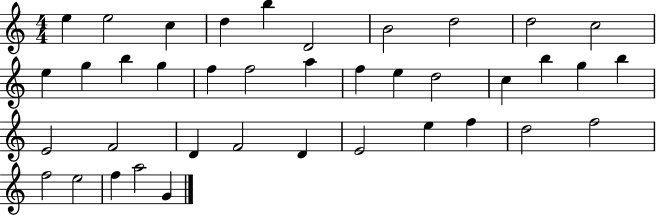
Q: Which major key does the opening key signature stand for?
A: C major